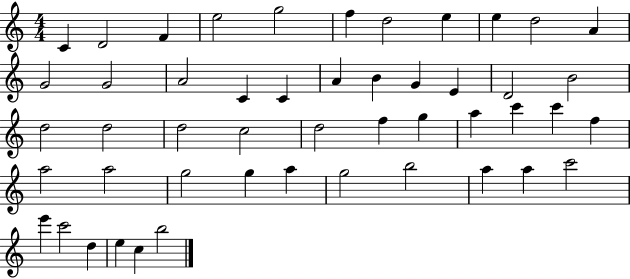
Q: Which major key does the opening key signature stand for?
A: C major